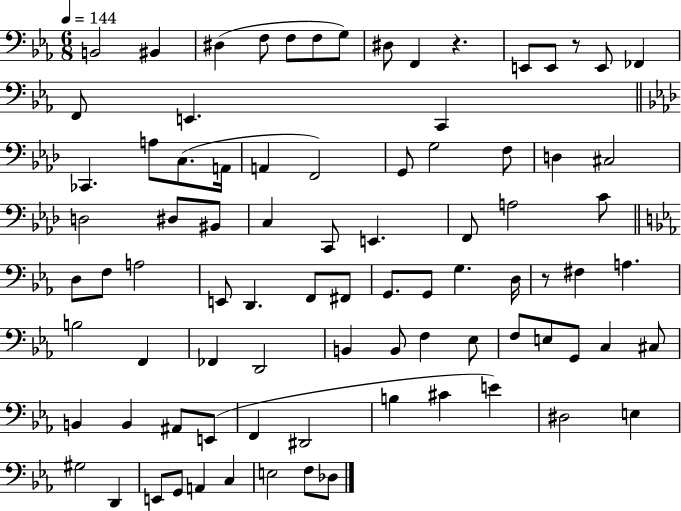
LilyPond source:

{
  \clef bass
  \numericTimeSignature
  \time 6/8
  \key ees \major
  \tempo 4 = 144
  b,2 bis,4 | dis4( f8 f8 f8 g8) | dis8 f,4 r4. | e,8 e,8 r8 e,8 fes,4 | \break f,8 e,4. c,4 | \bar "||" \break \key aes \major ces,4. a8 c8.( a,16 | a,4 f,2) | g,8 g2 f8 | d4 cis2 | \break d2 dis8 bis,8 | c4 c,8 e,4. | f,8 a2 c'8 | \bar "||" \break \key c \minor d8 f8 a2 | e,8 d,4. f,8 fis,8 | g,8. g,8 g4. d16 | r8 fis4 a4. | \break b2 f,4 | fes,4 d,2 | b,4 b,8 f4 ees8 | f8 e8 g,8 c4 cis8 | \break b,4 b,4 ais,8 e,8( | f,4 dis,2 | b4 cis'4 e'4) | dis2 e4 | \break gis2 d,4 | e,8 g,8 a,4 c4 | e2 f8 des8 | \bar "|."
}